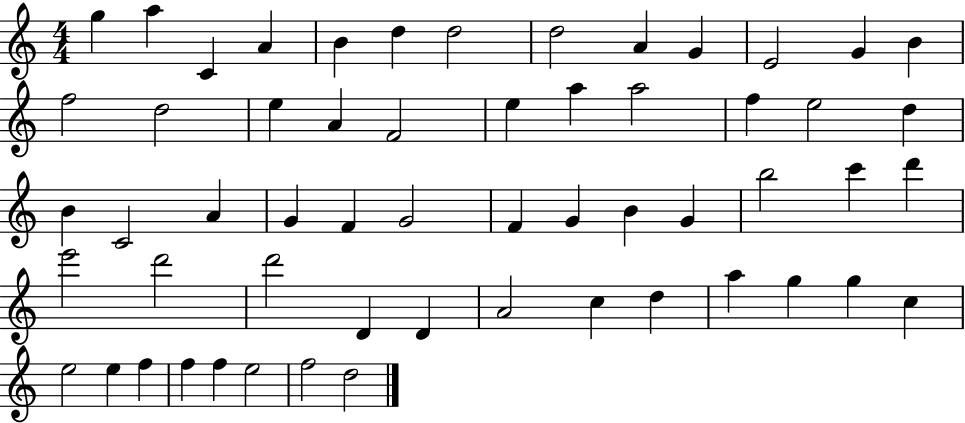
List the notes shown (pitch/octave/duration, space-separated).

G5/q A5/q C4/q A4/q B4/q D5/q D5/h D5/h A4/q G4/q E4/h G4/q B4/q F5/h D5/h E5/q A4/q F4/h E5/q A5/q A5/h F5/q E5/h D5/q B4/q C4/h A4/q G4/q F4/q G4/h F4/q G4/q B4/q G4/q B5/h C6/q D6/q E6/h D6/h D6/h D4/q D4/q A4/h C5/q D5/q A5/q G5/q G5/q C5/q E5/h E5/q F5/q F5/q F5/q E5/h F5/h D5/h